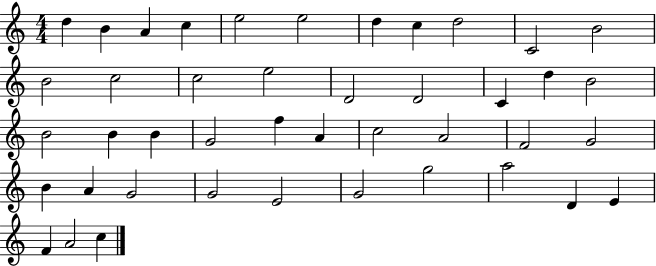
{
  \clef treble
  \numericTimeSignature
  \time 4/4
  \key c \major
  d''4 b'4 a'4 c''4 | e''2 e''2 | d''4 c''4 d''2 | c'2 b'2 | \break b'2 c''2 | c''2 e''2 | d'2 d'2 | c'4 d''4 b'2 | \break b'2 b'4 b'4 | g'2 f''4 a'4 | c''2 a'2 | f'2 g'2 | \break b'4 a'4 g'2 | g'2 e'2 | g'2 g''2 | a''2 d'4 e'4 | \break f'4 a'2 c''4 | \bar "|."
}